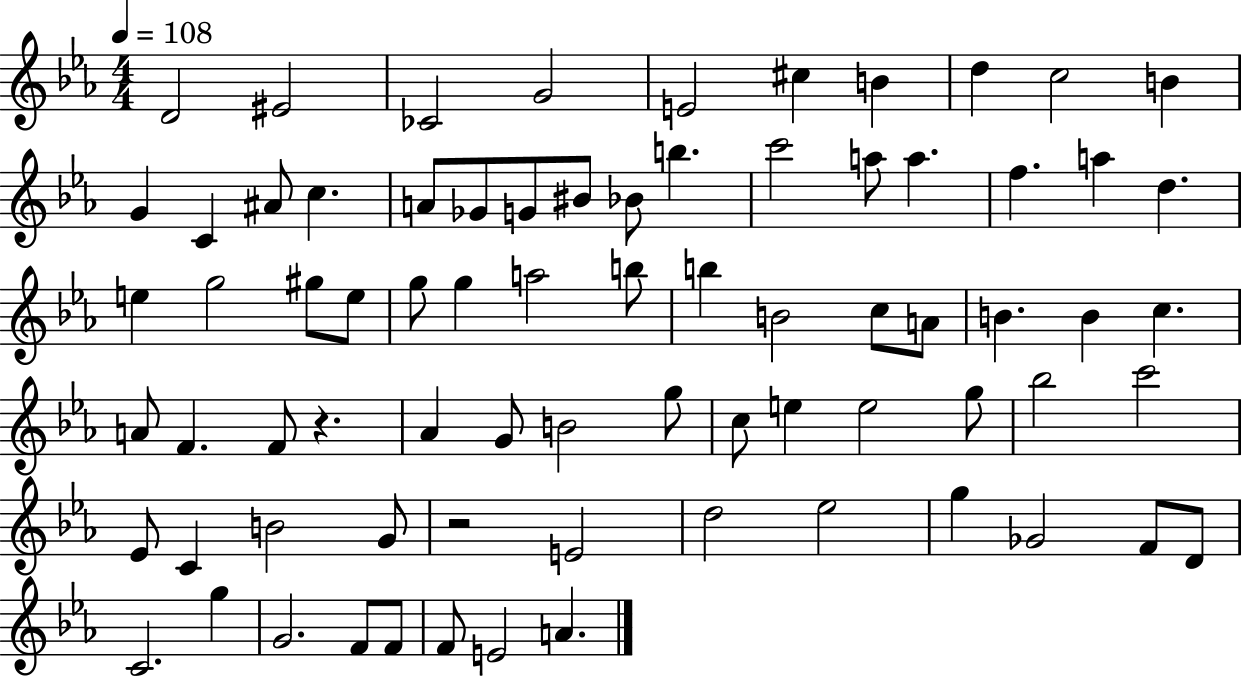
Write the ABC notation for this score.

X:1
T:
M:4/4
L:1/8
Q:1/4=108
K:Eb
D4 ^E4 | _C4 G4 | =E4 ^c2 =B2 | d2 c4 =B2 |
G2 C2 ^A c3 | =A _G =G ^B _B =b3 | c'4 =a =a3 | f3 =a2 d3 |
=e2 g4 ^g =e | g g2 =a4 =b | =b2 =B4 c =A | =B3 =B2 c3 |
=A F3 F z3 | A2 G =B4 g | c =e2 =e4 g | b4 c'4 |
E C2 =B4 G | z4 =E4 | d4 e4 | g2 _G4 F D |
C6 g2 | G6 F F | F =E4 =A3 |]